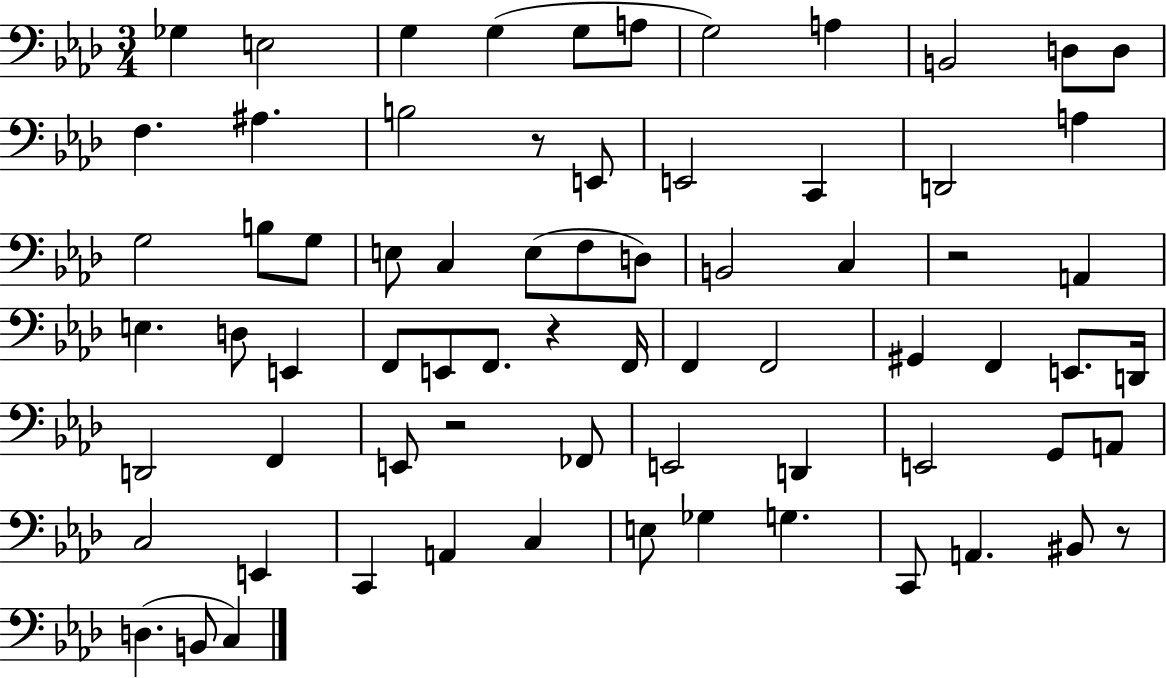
{
  \clef bass
  \numericTimeSignature
  \time 3/4
  \key aes \major
  ges4 e2 | g4 g4( g8 a8 | g2) a4 | b,2 d8 d8 | \break f4. ais4. | b2 r8 e,8 | e,2 c,4 | d,2 a4 | \break g2 b8 g8 | e8 c4 e8( f8 d8) | b,2 c4 | r2 a,4 | \break e4. d8 e,4 | f,8 e,8 f,8. r4 f,16 | f,4 f,2 | gis,4 f,4 e,8. d,16 | \break d,2 f,4 | e,8 r2 fes,8 | e,2 d,4 | e,2 g,8 a,8 | \break c2 e,4 | c,4 a,4 c4 | e8 ges4 g4. | c,8 a,4. bis,8 r8 | \break d4.( b,8 c4) | \bar "|."
}